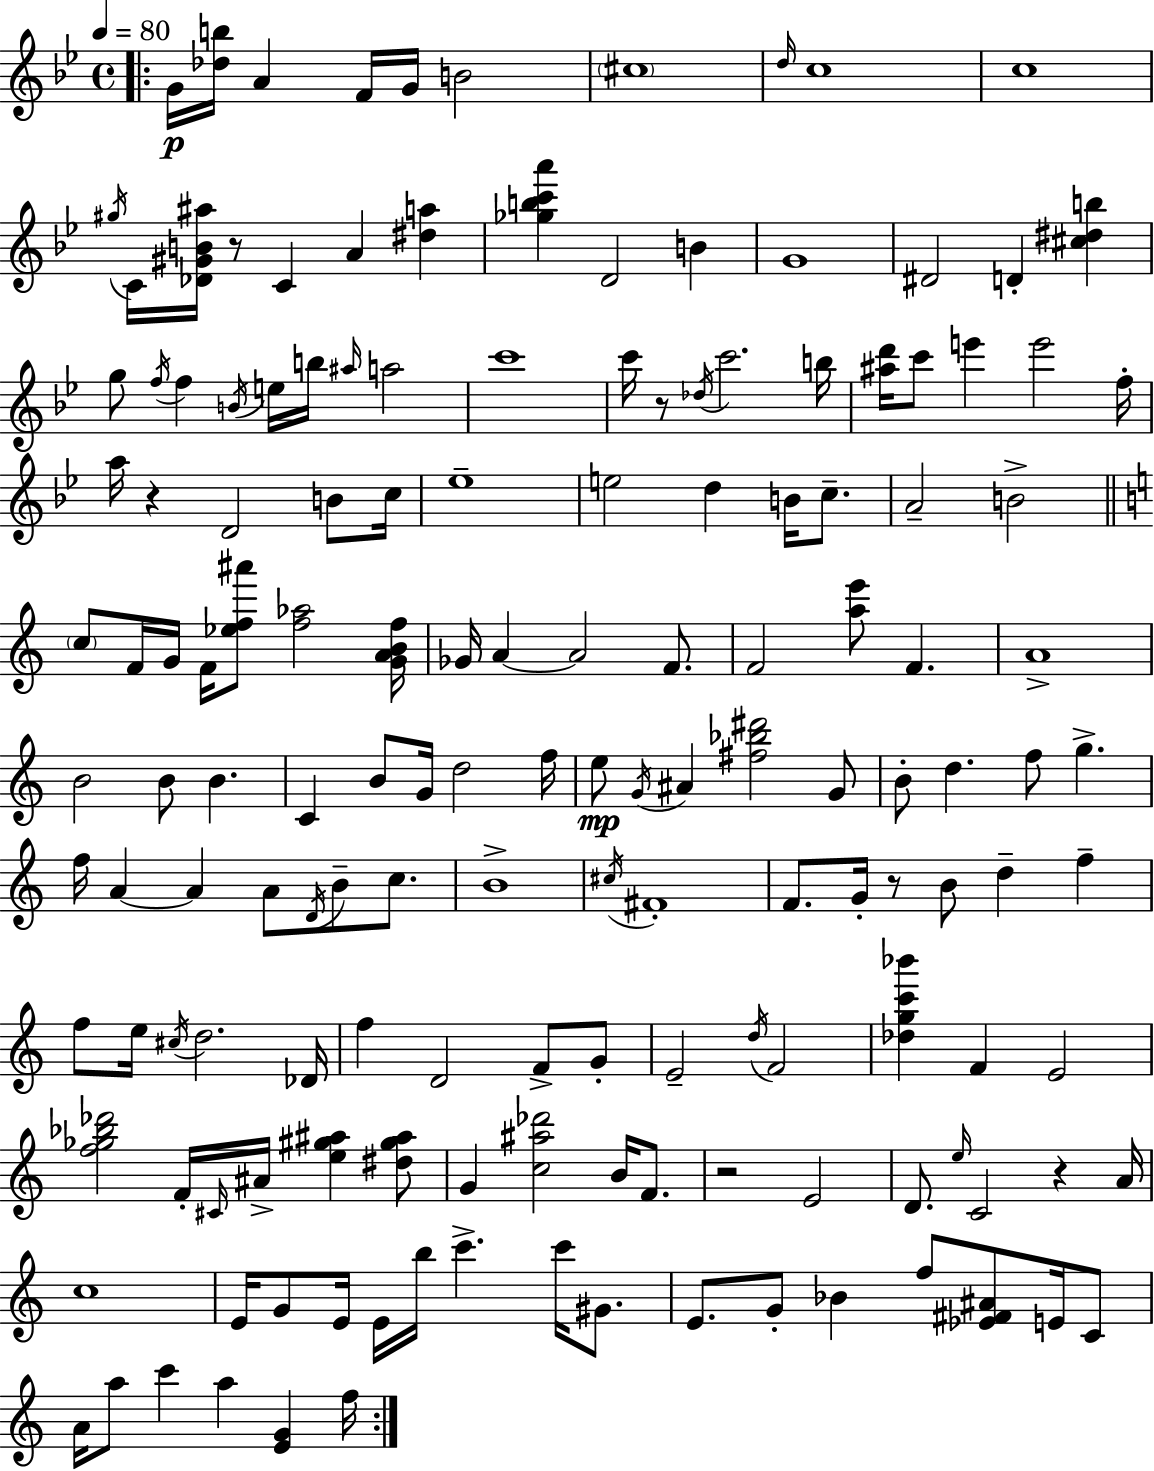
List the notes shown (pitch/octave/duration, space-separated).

G4/s [Db5,B5]/s A4/q F4/s G4/s B4/h C#5/w {D5/s} C5/w C5/w {G#5/s} C4/s [Db4,G#4,B4,A#5]/s R/e C4/q A4/q [D#5,A5]/q [Gb5,B5,C6,A6]/q D4/h B4/q G4/w D#4/h D4/q [C#5,D#5,B5]/q G5/e {F5/s} F5/q {B4/s} E5/s B5/s {A#5/s} A5/h C6/w C6/s R/e {Db5/s} C6/h. B5/s [A#5,D6]/s C6/e E6/q E6/h F5/s A5/s R/q D4/h B4/e C5/s Eb5/w E5/h D5/q B4/s C5/e. A4/h B4/h C5/e F4/s G4/s F4/s [Eb5,F5,A#6]/e [F5,Ab5]/h [G4,A4,B4,F5]/s Gb4/s A4/q A4/h F4/e. F4/h [A5,E6]/e F4/q. A4/w B4/h B4/e B4/q. C4/q B4/e G4/s D5/h F5/s E5/e {G4/s} A#4/q [F#5,Bb5,D#6]/h G4/e B4/e D5/q. F5/e G5/q. F5/s A4/q A4/q A4/e {D4/s} B4/e C5/e. B4/w {C#5/s} F#4/w F4/e. G4/s R/e B4/e D5/q F5/q F5/e E5/s {C#5/s} D5/h. Db4/s F5/q D4/h F4/e G4/e E4/h {D5/s} F4/h [Db5,G5,C6,Bb6]/q F4/q E4/h [F5,Gb5,Bb5,Db6]/h F4/s {C#4/s} A#4/s [E5,G#5,A#5]/q [D#5,G#5,A#5]/e G4/q [C5,A#5,Db6]/h B4/s F4/e. R/h E4/h D4/e. {E5/s} C4/h R/q A4/s C5/w E4/s G4/e E4/s E4/s B5/s C6/q. C6/s G#4/e. E4/e. G4/e Bb4/q F5/e [Eb4,F#4,A#4]/e E4/s C4/e A4/s A5/e C6/q A5/q [E4,G4]/q F5/s